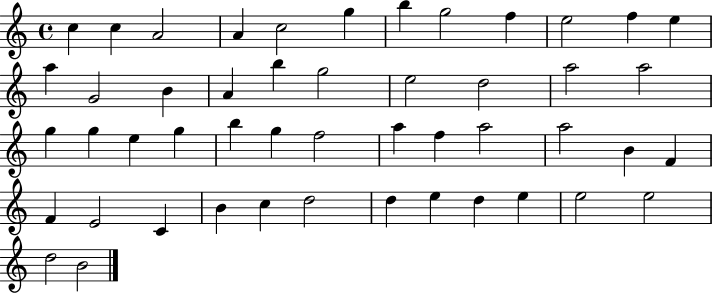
{
  \clef treble
  \time 4/4
  \defaultTimeSignature
  \key c \major
  c''4 c''4 a'2 | a'4 c''2 g''4 | b''4 g''2 f''4 | e''2 f''4 e''4 | \break a''4 g'2 b'4 | a'4 b''4 g''2 | e''2 d''2 | a''2 a''2 | \break g''4 g''4 e''4 g''4 | b''4 g''4 f''2 | a''4 f''4 a''2 | a''2 b'4 f'4 | \break f'4 e'2 c'4 | b'4 c''4 d''2 | d''4 e''4 d''4 e''4 | e''2 e''2 | \break d''2 b'2 | \bar "|."
}